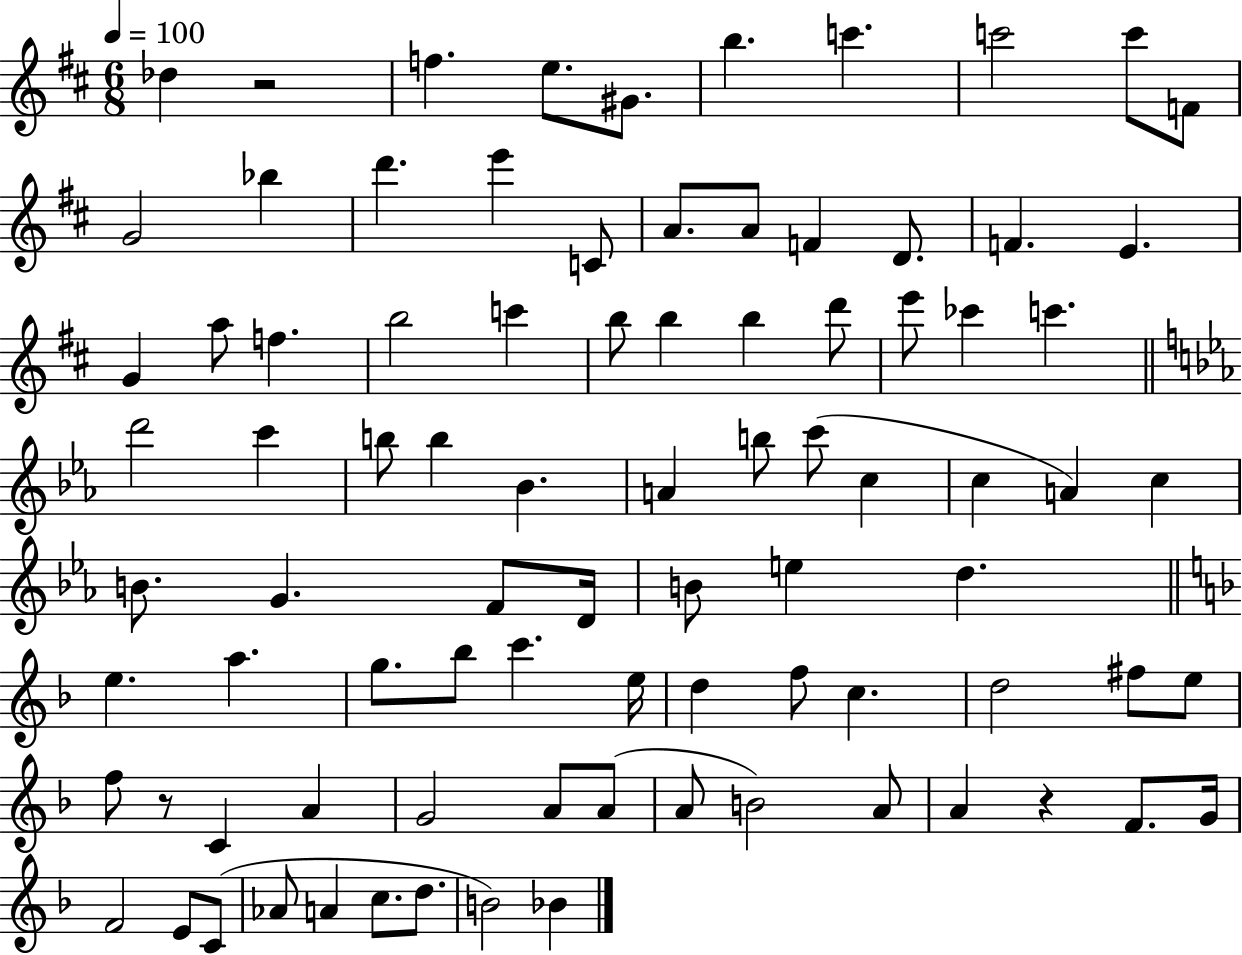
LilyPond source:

{
  \clef treble
  \numericTimeSignature
  \time 6/8
  \key d \major
  \tempo 4 = 100
  des''4 r2 | f''4. e''8. gis'8. | b''4. c'''4. | c'''2 c'''8 f'8 | \break g'2 bes''4 | d'''4. e'''4 c'8 | a'8. a'8 f'4 d'8. | f'4. e'4. | \break g'4 a''8 f''4. | b''2 c'''4 | b''8 b''4 b''4 d'''8 | e'''8 ces'''4 c'''4. | \break \bar "||" \break \key c \minor d'''2 c'''4 | b''8 b''4 bes'4. | a'4 b''8 c'''8( c''4 | c''4 a'4) c''4 | \break b'8. g'4. f'8 d'16 | b'8 e''4 d''4. | \bar "||" \break \key f \major e''4. a''4. | g''8. bes''8 c'''4. e''16 | d''4 f''8 c''4. | d''2 fis''8 e''8 | \break f''8 r8 c'4 a'4 | g'2 a'8 a'8( | a'8 b'2) a'8 | a'4 r4 f'8. g'16 | \break f'2 e'8 c'8( | aes'8 a'4 c''8. d''8. | b'2) bes'4 | \bar "|."
}